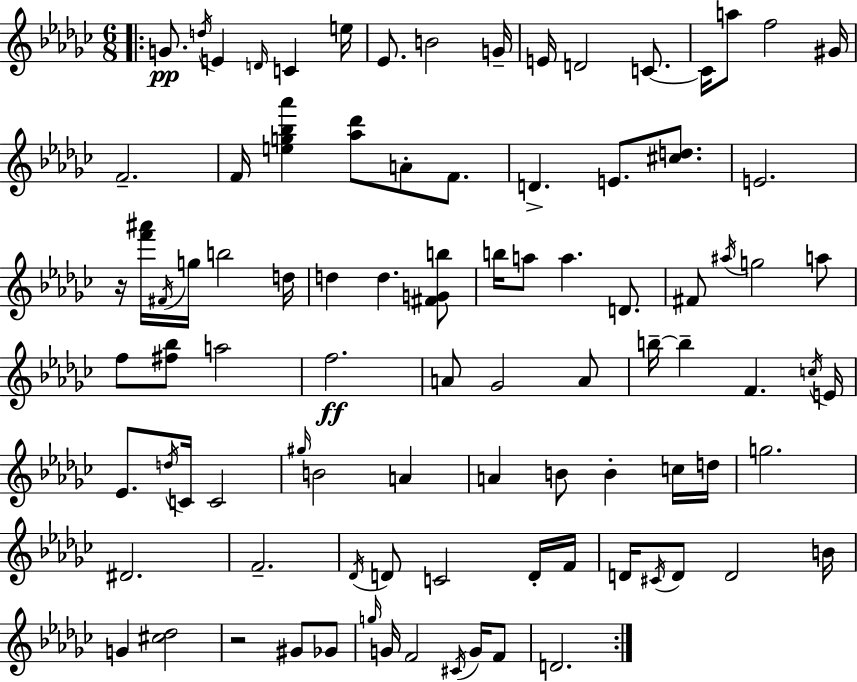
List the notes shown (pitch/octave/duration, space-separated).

G4/e. {D5/s} E4/q {D4/s} C4/q E5/s Eb4/e. B4/h G4/s E4/s D4/h C4/e. C4/s A5/e F5/h G#4/s F4/h. F4/s [E5,G5,Bb5,Ab6]/q [Ab5,Db6]/e A4/e F4/e. D4/q. E4/e. [C#5,D5]/e. E4/h. R/s [F6,A#6]/s {F#4/s} G5/s B5/h D5/s D5/q D5/q. [F#4,G4,B5]/e B5/s A5/e A5/q. D4/e. F#4/e {A#5/s} G5/h A5/e F5/e [F#5,Bb5]/e A5/h F5/h. A4/e Gb4/h A4/e B5/s B5/q F4/q. {C5/s} E4/s Eb4/e. {D5/s} C4/s C4/h {G#5/s} B4/h A4/q A4/q B4/e B4/q C5/s D5/s G5/h. D#4/h. F4/h. {Db4/s} D4/e C4/h D4/s F4/s D4/s {C#4/s} D4/e D4/h B4/s G4/q [C#5,Db5]/h R/h G#4/e Gb4/e {G5/s} G4/s F4/h {C#4/s} G4/s F4/e D4/h.